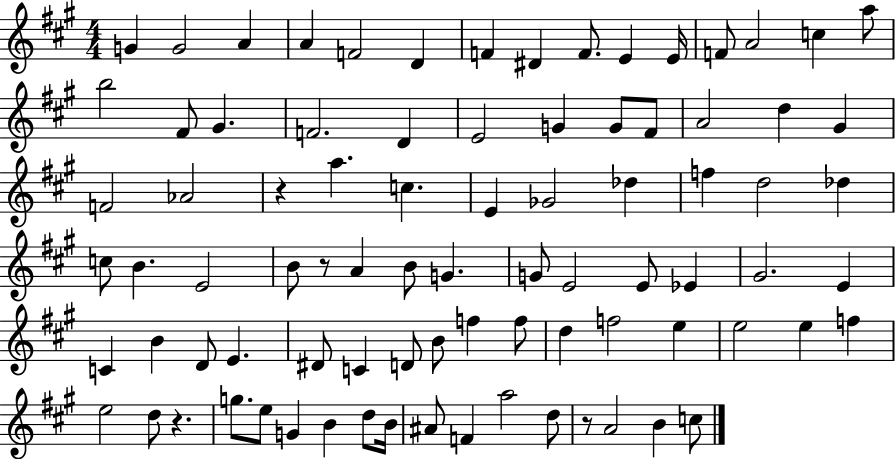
{
  \clef treble
  \numericTimeSignature
  \time 4/4
  \key a \major
  g'4 g'2 a'4 | a'4 f'2 d'4 | f'4 dis'4 f'8. e'4 e'16 | f'8 a'2 c''4 a''8 | \break b''2 fis'8 gis'4. | f'2. d'4 | e'2 g'4 g'8 fis'8 | a'2 d''4 gis'4 | \break f'2 aes'2 | r4 a''4. c''4. | e'4 ges'2 des''4 | f''4 d''2 des''4 | \break c''8 b'4. e'2 | b'8 r8 a'4 b'8 g'4. | g'8 e'2 e'8 ees'4 | gis'2. e'4 | \break c'4 b'4 d'8 e'4. | dis'8 c'4 d'8 b'8 f''4 f''8 | d''4 f''2 e''4 | e''2 e''4 f''4 | \break e''2 d''8 r4. | g''8. e''8 g'4 b'4 d''8 b'16 | ais'8 f'4 a''2 d''8 | r8 a'2 b'4 c''8 | \break \bar "|."
}